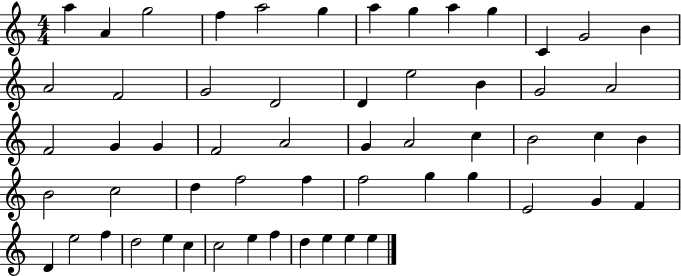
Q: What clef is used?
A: treble